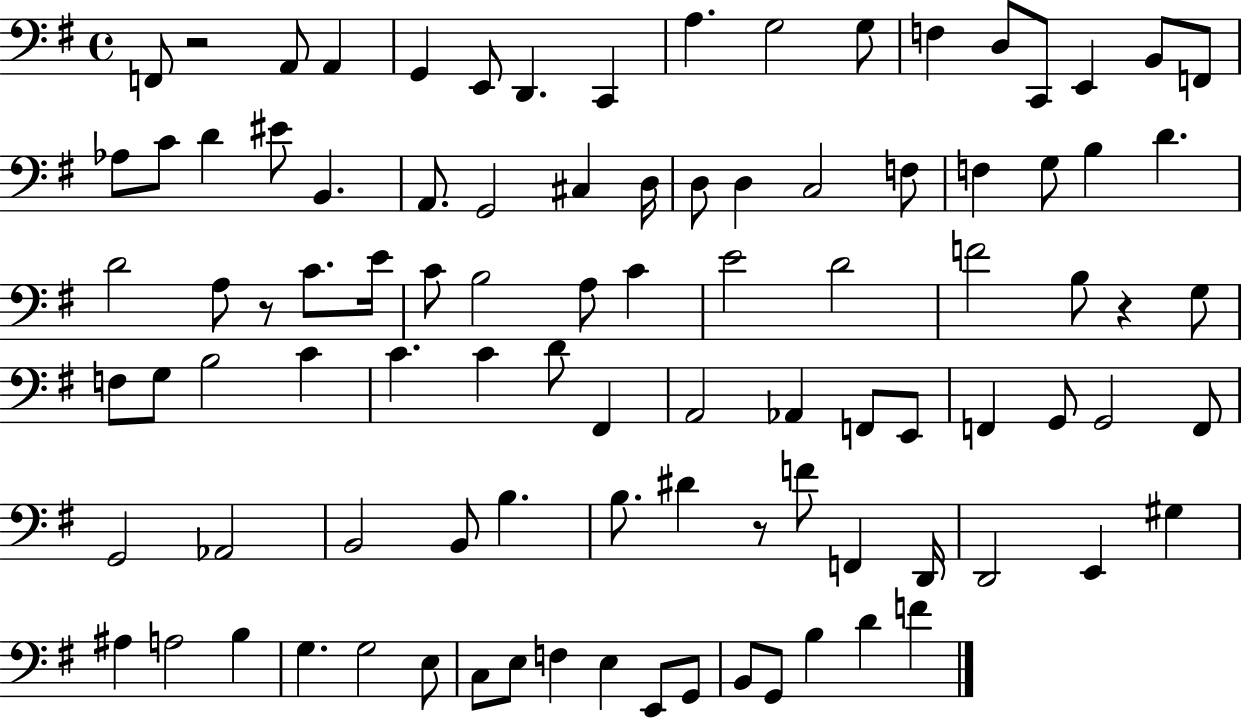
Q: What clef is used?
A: bass